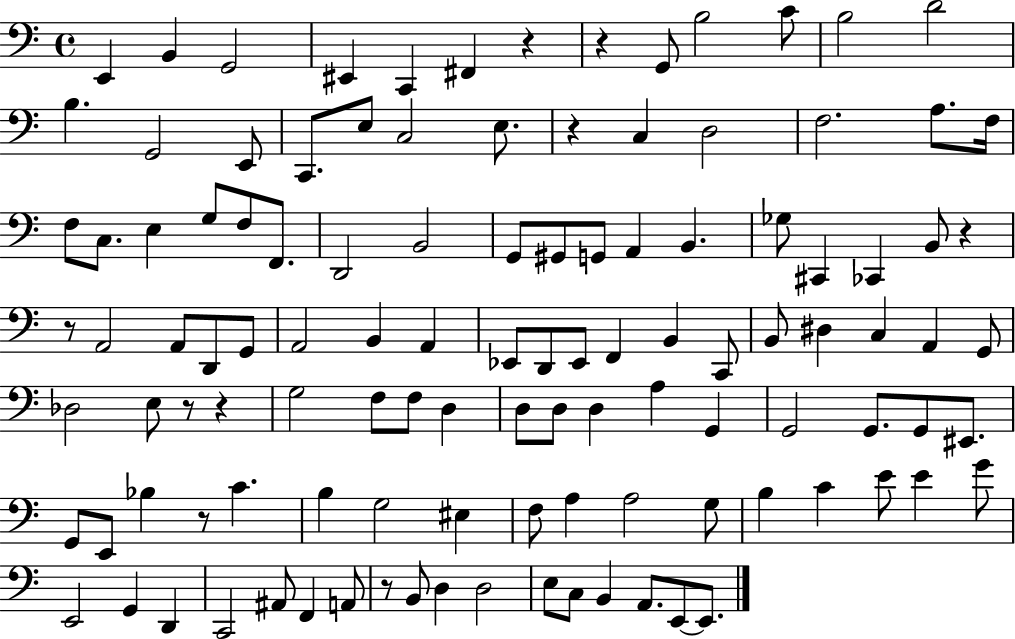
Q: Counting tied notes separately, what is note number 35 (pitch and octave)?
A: A2